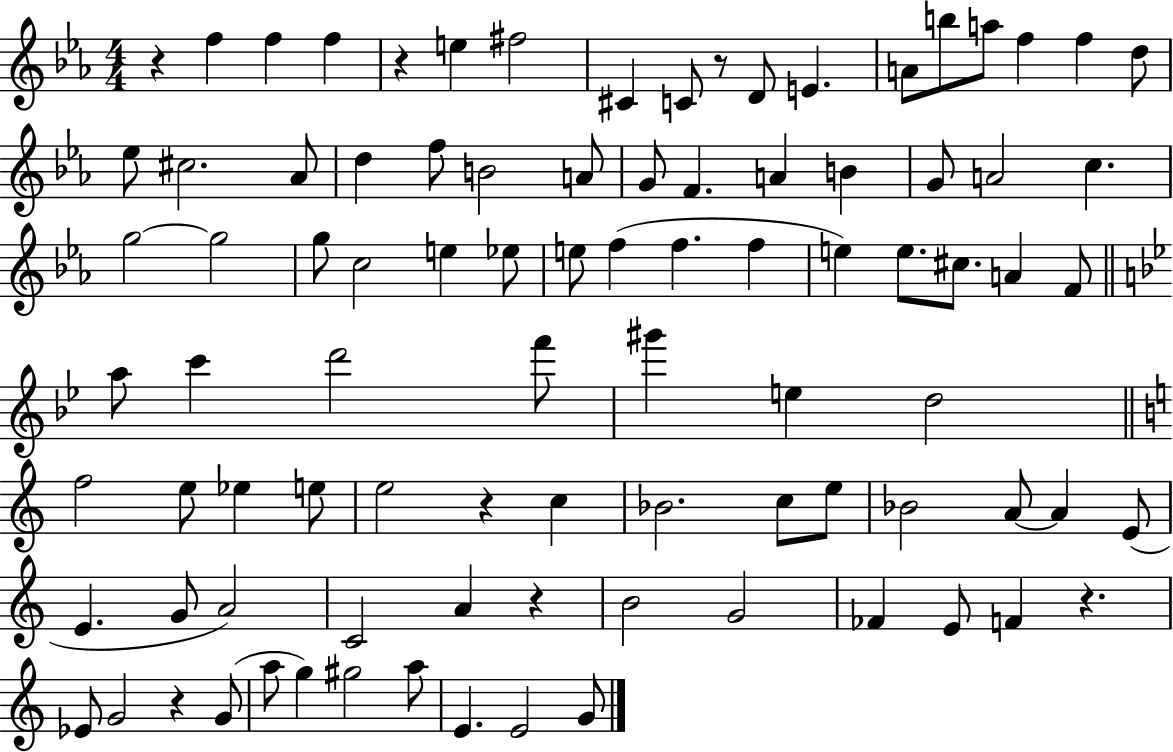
{
  \clef treble
  \numericTimeSignature
  \time 4/4
  \key ees \major
  r4 f''4 f''4 f''4 | r4 e''4 fis''2 | cis'4 c'8 r8 d'8 e'4. | a'8 b''8 a''8 f''4 f''4 d''8 | \break ees''8 cis''2. aes'8 | d''4 f''8 b'2 a'8 | g'8 f'4. a'4 b'4 | g'8 a'2 c''4. | \break g''2~ g''2 | g''8 c''2 e''4 ees''8 | e''8 f''4( f''4. f''4 | e''4) e''8. cis''8. a'4 f'8 | \break \bar "||" \break \key bes \major a''8 c'''4 d'''2 f'''8 | gis'''4 e''4 d''2 | \bar "||" \break \key c \major f''2 e''8 ees''4 e''8 | e''2 r4 c''4 | bes'2. c''8 e''8 | bes'2 a'8~ a'4 e'8( | \break e'4. g'8 a'2) | c'2 a'4 r4 | b'2 g'2 | fes'4 e'8 f'4 r4. | \break ees'8 g'2 r4 g'8( | a''8 g''4) gis''2 a''8 | e'4. e'2 g'8 | \bar "|."
}